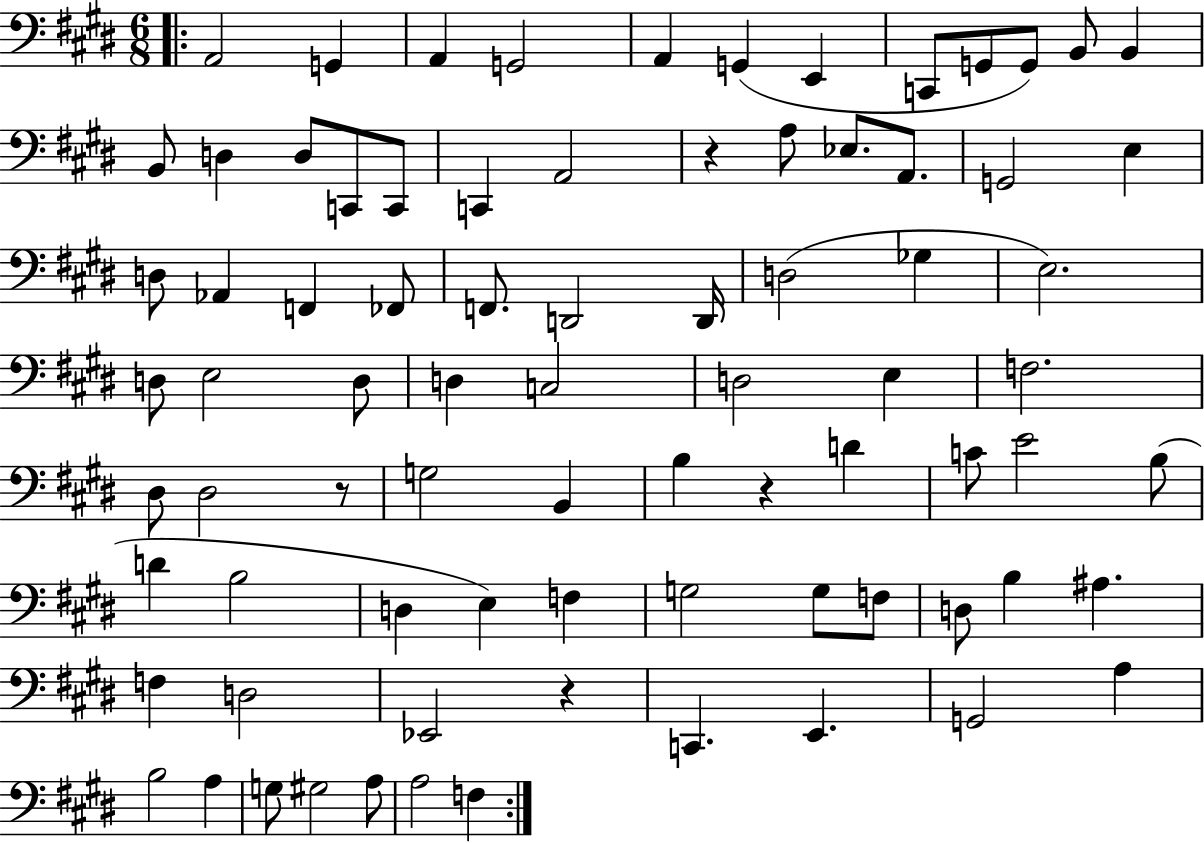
A2/h G2/q A2/q G2/h A2/q G2/q E2/q C2/e G2/e G2/e B2/e B2/q B2/e D3/q D3/e C2/e C2/e C2/q A2/h R/q A3/e Eb3/e. A2/e. G2/h E3/q D3/e Ab2/q F2/q Fb2/e F2/e. D2/h D2/s D3/h Gb3/q E3/h. D3/e E3/h D3/e D3/q C3/h D3/h E3/q F3/h. D#3/e D#3/h R/e G3/h B2/q B3/q R/q D4/q C4/e E4/h B3/e D4/q B3/h D3/q E3/q F3/q G3/h G3/e F3/e D3/e B3/q A#3/q. F3/q D3/h Eb2/h R/q C2/q. E2/q. G2/h A3/q B3/h A3/q G3/e G#3/h A3/e A3/h F3/q